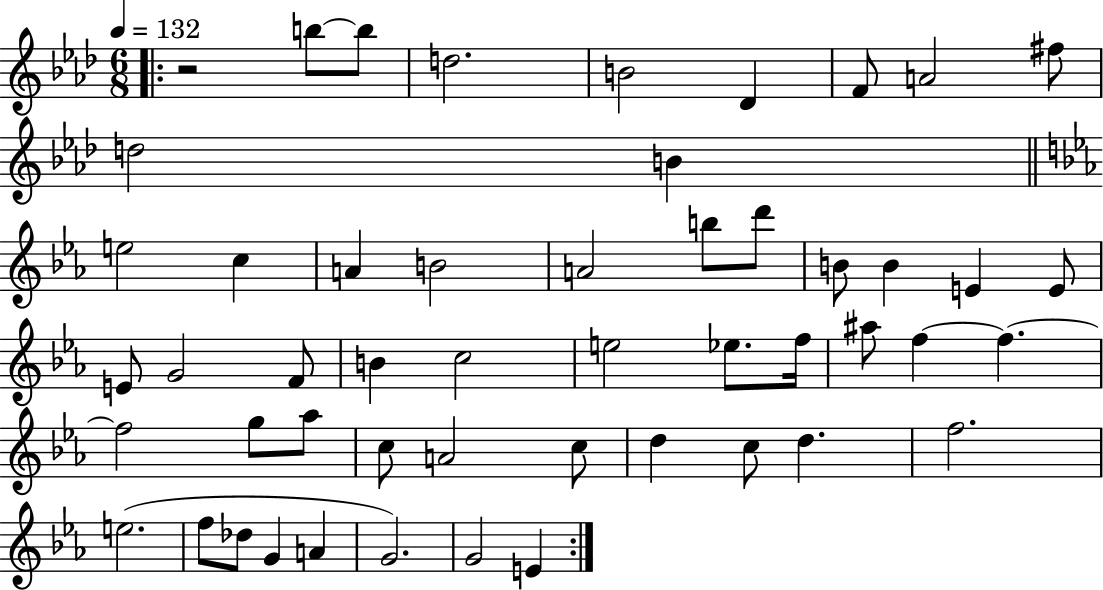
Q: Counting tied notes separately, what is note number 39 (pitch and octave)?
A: D5